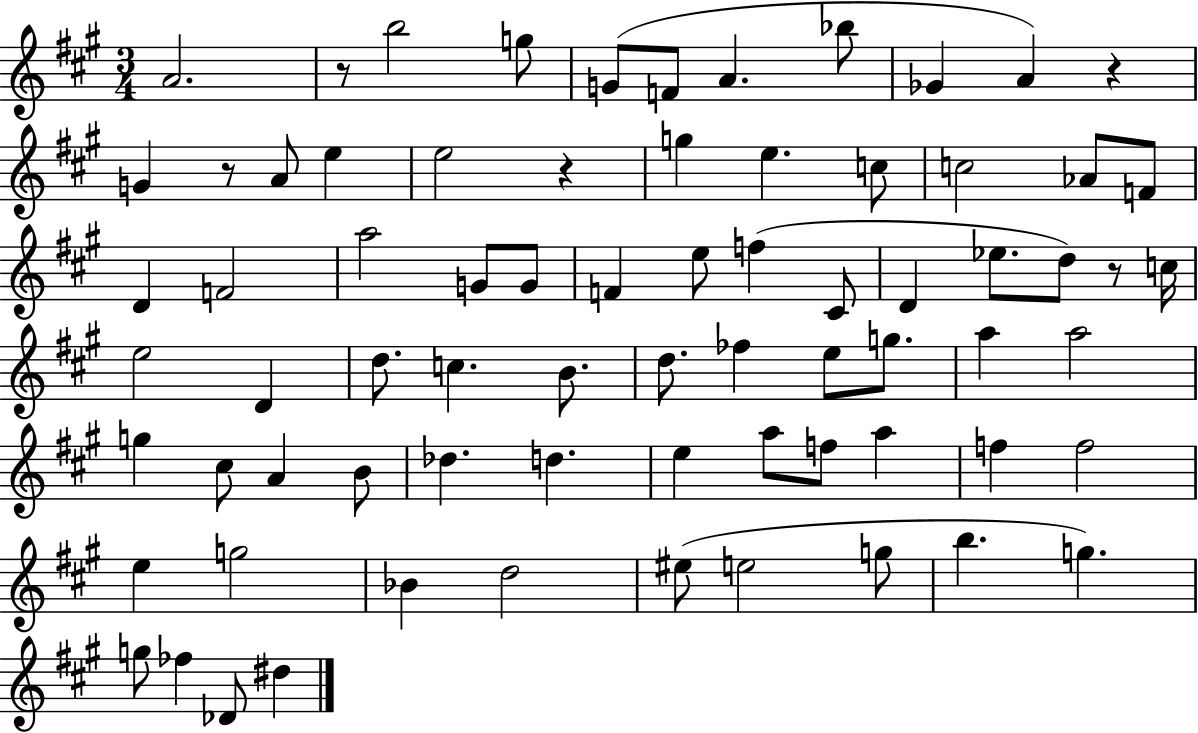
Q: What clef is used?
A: treble